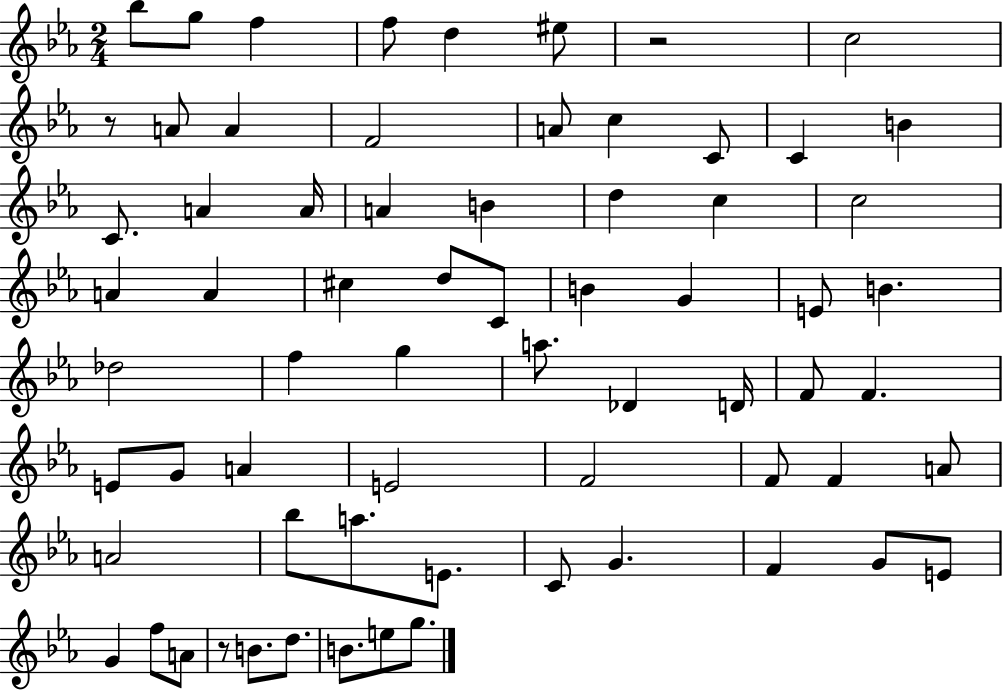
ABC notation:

X:1
T:
M:2/4
L:1/8
K:Eb
b g f2 | f d2 ^e | z4 | c4 |
z =A =A2 | F4 | =A c2 C | C2 =B2 |
C3/2 =A2 =A/2 | =A2 =B2 | d2 c2 | c4 |
=A2 =A2 | ^c2 d =C | =B2 G2 | =E =B3 |
_d4 | f2 g2 | =a3/2 _D2 =D/2 | F F3 |
=E G =A2 | =E4 | F4 | F F2 =A |
=A4 | b =a3/2 =E3/2 | C G3 | F2 G =E |
G2 f =A | z =B3/2 d3/2 | =B3/2 =e g3/2 |]